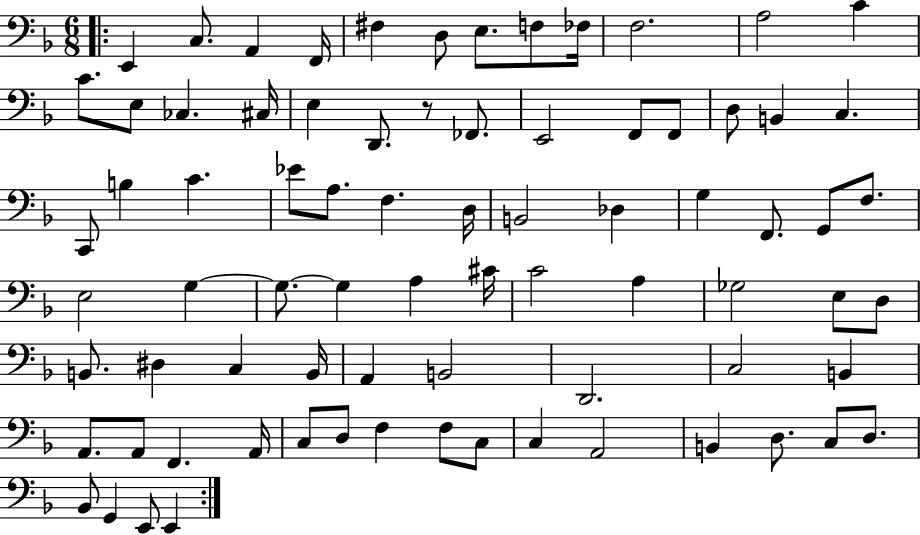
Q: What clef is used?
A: bass